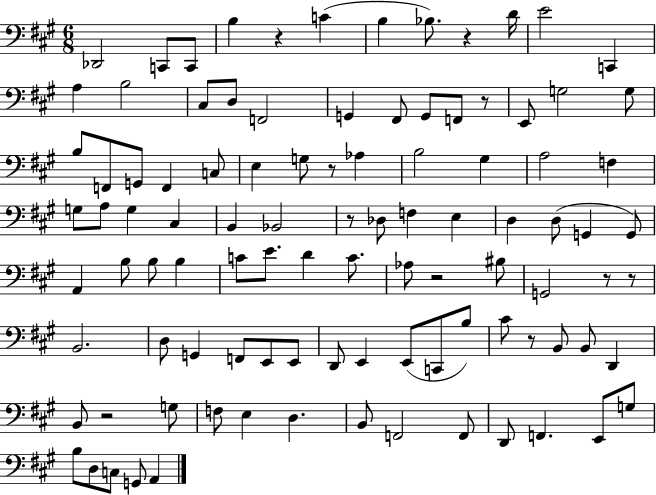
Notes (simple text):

Db2/h C2/e C2/e B3/q R/q C4/q B3/q Bb3/e. R/q D4/s E4/h C2/q A3/q B3/h C#3/e D3/e F2/h G2/q F#2/e G2/e F2/e R/e E2/e G3/h G3/e B3/e F2/e G2/e F2/q C3/e E3/q G3/e R/e Ab3/q B3/h G#3/q A3/h F3/q G3/e A3/e G3/q C#3/q B2/q Bb2/h R/e Db3/e F3/q E3/q D3/q D3/e G2/q G2/e A2/q B3/e B3/e B3/q C4/e E4/e. D4/q C4/e. Ab3/e R/h B#3/e G2/h R/e R/e B2/h. D3/e G2/q F2/e E2/e E2/e D2/e E2/q E2/e C2/e B3/e C#4/e R/e B2/e B2/e D2/q B2/e R/h G3/e F3/e E3/q D3/q. B2/e F2/h F2/e D2/e F2/q. E2/e G3/e B3/e D3/e C3/e G2/e A2/q